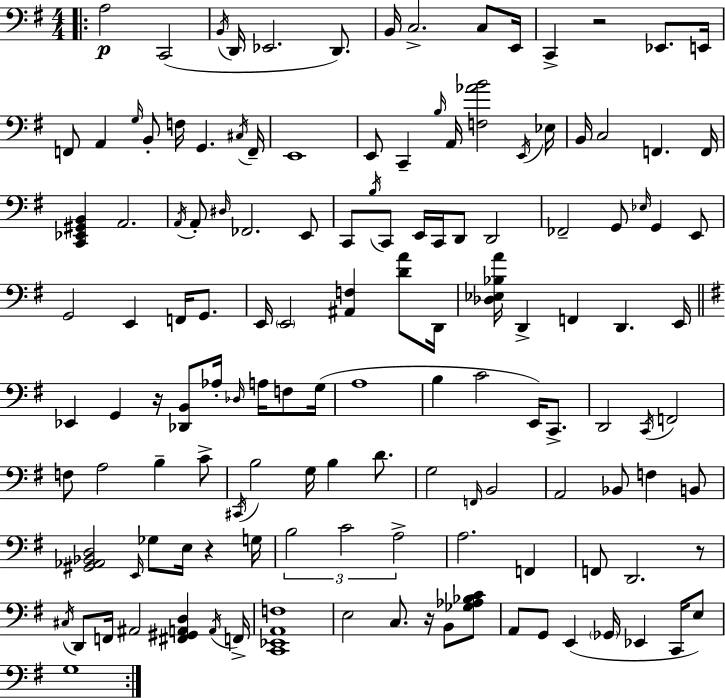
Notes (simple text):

A3/h C2/h {B2/s} D2/s Eb2/h. D2/e. B2/s C3/h. C3/e E2/s C2/q R/h Eb2/e. E2/s F2/e A2/q {G3/s} B2/e F3/s G2/q. {C#3/s} F2/s E2/w E2/e C2/q {B3/s} A2/s [F3,Ab4,B4]/h {E2/s} Eb3/s B2/s C3/h F2/q. F2/s [C2,Eb2,G#2,B2]/q A2/h. {A2/s} A2/e {D#3/s} Fb2/h. E2/e C2/e {B3/s} C2/e E2/s C2/s D2/e D2/h Fb2/h G2/e {Eb3/s} G2/q E2/e G2/h E2/q F2/s G2/e. E2/s E2/h [A#2,F3]/q [D4,A4]/e D2/s [Db3,Eb3,Bb3,A4]/s D2/q F2/q D2/q. E2/s Eb2/q G2/q R/s [Db2,B2]/e Ab3/s {Db3/s} A3/s F3/e G3/s A3/w B3/q C4/h E2/s C2/e. D2/h {C2/s} F2/h F3/e A3/h B3/q C4/e {C#2/s} B3/h G3/s B3/q D4/e. G3/h {F2/s} B2/h A2/h Bb2/e F3/q B2/e [G#2,Ab2,Bb2,D3]/h {E2/s} Gb3/e E3/s R/q G3/s 3(B3/h C4/h A3/h) A3/h. F2/q F2/e D2/h. R/e {C#3/s} D2/e F2/s A#2/h [F#2,G#2,A2,D3]/q {A2/s} F2/s [C2,Eb2,A2,F3]/w E3/h C3/e. R/s B2/e [Gb3,Ab3,Bb3,C4]/e A2/e G2/e E2/q Gb2/s Eb2/q C2/s E3/e G3/w